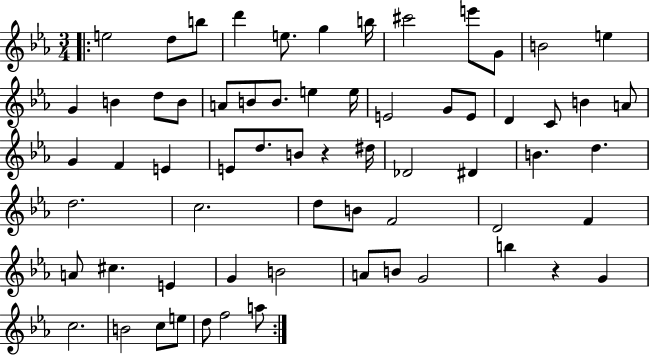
E5/h D5/e B5/e D6/q E5/e. G5/q B5/s C#6/h E6/e G4/e B4/h E5/q G4/q B4/q D5/e B4/e A4/e B4/e B4/e. E5/q E5/s E4/h G4/e E4/e D4/q C4/e B4/q A4/e G4/q F4/q E4/q E4/e D5/e. B4/e R/q D#5/s Db4/h D#4/q B4/q. D5/q. D5/h. C5/h. D5/e B4/e F4/h D4/h F4/q A4/e C#5/q. E4/q G4/q B4/h A4/e B4/e G4/h B5/q R/q G4/q C5/h. B4/h C5/e E5/e D5/e F5/h A5/e